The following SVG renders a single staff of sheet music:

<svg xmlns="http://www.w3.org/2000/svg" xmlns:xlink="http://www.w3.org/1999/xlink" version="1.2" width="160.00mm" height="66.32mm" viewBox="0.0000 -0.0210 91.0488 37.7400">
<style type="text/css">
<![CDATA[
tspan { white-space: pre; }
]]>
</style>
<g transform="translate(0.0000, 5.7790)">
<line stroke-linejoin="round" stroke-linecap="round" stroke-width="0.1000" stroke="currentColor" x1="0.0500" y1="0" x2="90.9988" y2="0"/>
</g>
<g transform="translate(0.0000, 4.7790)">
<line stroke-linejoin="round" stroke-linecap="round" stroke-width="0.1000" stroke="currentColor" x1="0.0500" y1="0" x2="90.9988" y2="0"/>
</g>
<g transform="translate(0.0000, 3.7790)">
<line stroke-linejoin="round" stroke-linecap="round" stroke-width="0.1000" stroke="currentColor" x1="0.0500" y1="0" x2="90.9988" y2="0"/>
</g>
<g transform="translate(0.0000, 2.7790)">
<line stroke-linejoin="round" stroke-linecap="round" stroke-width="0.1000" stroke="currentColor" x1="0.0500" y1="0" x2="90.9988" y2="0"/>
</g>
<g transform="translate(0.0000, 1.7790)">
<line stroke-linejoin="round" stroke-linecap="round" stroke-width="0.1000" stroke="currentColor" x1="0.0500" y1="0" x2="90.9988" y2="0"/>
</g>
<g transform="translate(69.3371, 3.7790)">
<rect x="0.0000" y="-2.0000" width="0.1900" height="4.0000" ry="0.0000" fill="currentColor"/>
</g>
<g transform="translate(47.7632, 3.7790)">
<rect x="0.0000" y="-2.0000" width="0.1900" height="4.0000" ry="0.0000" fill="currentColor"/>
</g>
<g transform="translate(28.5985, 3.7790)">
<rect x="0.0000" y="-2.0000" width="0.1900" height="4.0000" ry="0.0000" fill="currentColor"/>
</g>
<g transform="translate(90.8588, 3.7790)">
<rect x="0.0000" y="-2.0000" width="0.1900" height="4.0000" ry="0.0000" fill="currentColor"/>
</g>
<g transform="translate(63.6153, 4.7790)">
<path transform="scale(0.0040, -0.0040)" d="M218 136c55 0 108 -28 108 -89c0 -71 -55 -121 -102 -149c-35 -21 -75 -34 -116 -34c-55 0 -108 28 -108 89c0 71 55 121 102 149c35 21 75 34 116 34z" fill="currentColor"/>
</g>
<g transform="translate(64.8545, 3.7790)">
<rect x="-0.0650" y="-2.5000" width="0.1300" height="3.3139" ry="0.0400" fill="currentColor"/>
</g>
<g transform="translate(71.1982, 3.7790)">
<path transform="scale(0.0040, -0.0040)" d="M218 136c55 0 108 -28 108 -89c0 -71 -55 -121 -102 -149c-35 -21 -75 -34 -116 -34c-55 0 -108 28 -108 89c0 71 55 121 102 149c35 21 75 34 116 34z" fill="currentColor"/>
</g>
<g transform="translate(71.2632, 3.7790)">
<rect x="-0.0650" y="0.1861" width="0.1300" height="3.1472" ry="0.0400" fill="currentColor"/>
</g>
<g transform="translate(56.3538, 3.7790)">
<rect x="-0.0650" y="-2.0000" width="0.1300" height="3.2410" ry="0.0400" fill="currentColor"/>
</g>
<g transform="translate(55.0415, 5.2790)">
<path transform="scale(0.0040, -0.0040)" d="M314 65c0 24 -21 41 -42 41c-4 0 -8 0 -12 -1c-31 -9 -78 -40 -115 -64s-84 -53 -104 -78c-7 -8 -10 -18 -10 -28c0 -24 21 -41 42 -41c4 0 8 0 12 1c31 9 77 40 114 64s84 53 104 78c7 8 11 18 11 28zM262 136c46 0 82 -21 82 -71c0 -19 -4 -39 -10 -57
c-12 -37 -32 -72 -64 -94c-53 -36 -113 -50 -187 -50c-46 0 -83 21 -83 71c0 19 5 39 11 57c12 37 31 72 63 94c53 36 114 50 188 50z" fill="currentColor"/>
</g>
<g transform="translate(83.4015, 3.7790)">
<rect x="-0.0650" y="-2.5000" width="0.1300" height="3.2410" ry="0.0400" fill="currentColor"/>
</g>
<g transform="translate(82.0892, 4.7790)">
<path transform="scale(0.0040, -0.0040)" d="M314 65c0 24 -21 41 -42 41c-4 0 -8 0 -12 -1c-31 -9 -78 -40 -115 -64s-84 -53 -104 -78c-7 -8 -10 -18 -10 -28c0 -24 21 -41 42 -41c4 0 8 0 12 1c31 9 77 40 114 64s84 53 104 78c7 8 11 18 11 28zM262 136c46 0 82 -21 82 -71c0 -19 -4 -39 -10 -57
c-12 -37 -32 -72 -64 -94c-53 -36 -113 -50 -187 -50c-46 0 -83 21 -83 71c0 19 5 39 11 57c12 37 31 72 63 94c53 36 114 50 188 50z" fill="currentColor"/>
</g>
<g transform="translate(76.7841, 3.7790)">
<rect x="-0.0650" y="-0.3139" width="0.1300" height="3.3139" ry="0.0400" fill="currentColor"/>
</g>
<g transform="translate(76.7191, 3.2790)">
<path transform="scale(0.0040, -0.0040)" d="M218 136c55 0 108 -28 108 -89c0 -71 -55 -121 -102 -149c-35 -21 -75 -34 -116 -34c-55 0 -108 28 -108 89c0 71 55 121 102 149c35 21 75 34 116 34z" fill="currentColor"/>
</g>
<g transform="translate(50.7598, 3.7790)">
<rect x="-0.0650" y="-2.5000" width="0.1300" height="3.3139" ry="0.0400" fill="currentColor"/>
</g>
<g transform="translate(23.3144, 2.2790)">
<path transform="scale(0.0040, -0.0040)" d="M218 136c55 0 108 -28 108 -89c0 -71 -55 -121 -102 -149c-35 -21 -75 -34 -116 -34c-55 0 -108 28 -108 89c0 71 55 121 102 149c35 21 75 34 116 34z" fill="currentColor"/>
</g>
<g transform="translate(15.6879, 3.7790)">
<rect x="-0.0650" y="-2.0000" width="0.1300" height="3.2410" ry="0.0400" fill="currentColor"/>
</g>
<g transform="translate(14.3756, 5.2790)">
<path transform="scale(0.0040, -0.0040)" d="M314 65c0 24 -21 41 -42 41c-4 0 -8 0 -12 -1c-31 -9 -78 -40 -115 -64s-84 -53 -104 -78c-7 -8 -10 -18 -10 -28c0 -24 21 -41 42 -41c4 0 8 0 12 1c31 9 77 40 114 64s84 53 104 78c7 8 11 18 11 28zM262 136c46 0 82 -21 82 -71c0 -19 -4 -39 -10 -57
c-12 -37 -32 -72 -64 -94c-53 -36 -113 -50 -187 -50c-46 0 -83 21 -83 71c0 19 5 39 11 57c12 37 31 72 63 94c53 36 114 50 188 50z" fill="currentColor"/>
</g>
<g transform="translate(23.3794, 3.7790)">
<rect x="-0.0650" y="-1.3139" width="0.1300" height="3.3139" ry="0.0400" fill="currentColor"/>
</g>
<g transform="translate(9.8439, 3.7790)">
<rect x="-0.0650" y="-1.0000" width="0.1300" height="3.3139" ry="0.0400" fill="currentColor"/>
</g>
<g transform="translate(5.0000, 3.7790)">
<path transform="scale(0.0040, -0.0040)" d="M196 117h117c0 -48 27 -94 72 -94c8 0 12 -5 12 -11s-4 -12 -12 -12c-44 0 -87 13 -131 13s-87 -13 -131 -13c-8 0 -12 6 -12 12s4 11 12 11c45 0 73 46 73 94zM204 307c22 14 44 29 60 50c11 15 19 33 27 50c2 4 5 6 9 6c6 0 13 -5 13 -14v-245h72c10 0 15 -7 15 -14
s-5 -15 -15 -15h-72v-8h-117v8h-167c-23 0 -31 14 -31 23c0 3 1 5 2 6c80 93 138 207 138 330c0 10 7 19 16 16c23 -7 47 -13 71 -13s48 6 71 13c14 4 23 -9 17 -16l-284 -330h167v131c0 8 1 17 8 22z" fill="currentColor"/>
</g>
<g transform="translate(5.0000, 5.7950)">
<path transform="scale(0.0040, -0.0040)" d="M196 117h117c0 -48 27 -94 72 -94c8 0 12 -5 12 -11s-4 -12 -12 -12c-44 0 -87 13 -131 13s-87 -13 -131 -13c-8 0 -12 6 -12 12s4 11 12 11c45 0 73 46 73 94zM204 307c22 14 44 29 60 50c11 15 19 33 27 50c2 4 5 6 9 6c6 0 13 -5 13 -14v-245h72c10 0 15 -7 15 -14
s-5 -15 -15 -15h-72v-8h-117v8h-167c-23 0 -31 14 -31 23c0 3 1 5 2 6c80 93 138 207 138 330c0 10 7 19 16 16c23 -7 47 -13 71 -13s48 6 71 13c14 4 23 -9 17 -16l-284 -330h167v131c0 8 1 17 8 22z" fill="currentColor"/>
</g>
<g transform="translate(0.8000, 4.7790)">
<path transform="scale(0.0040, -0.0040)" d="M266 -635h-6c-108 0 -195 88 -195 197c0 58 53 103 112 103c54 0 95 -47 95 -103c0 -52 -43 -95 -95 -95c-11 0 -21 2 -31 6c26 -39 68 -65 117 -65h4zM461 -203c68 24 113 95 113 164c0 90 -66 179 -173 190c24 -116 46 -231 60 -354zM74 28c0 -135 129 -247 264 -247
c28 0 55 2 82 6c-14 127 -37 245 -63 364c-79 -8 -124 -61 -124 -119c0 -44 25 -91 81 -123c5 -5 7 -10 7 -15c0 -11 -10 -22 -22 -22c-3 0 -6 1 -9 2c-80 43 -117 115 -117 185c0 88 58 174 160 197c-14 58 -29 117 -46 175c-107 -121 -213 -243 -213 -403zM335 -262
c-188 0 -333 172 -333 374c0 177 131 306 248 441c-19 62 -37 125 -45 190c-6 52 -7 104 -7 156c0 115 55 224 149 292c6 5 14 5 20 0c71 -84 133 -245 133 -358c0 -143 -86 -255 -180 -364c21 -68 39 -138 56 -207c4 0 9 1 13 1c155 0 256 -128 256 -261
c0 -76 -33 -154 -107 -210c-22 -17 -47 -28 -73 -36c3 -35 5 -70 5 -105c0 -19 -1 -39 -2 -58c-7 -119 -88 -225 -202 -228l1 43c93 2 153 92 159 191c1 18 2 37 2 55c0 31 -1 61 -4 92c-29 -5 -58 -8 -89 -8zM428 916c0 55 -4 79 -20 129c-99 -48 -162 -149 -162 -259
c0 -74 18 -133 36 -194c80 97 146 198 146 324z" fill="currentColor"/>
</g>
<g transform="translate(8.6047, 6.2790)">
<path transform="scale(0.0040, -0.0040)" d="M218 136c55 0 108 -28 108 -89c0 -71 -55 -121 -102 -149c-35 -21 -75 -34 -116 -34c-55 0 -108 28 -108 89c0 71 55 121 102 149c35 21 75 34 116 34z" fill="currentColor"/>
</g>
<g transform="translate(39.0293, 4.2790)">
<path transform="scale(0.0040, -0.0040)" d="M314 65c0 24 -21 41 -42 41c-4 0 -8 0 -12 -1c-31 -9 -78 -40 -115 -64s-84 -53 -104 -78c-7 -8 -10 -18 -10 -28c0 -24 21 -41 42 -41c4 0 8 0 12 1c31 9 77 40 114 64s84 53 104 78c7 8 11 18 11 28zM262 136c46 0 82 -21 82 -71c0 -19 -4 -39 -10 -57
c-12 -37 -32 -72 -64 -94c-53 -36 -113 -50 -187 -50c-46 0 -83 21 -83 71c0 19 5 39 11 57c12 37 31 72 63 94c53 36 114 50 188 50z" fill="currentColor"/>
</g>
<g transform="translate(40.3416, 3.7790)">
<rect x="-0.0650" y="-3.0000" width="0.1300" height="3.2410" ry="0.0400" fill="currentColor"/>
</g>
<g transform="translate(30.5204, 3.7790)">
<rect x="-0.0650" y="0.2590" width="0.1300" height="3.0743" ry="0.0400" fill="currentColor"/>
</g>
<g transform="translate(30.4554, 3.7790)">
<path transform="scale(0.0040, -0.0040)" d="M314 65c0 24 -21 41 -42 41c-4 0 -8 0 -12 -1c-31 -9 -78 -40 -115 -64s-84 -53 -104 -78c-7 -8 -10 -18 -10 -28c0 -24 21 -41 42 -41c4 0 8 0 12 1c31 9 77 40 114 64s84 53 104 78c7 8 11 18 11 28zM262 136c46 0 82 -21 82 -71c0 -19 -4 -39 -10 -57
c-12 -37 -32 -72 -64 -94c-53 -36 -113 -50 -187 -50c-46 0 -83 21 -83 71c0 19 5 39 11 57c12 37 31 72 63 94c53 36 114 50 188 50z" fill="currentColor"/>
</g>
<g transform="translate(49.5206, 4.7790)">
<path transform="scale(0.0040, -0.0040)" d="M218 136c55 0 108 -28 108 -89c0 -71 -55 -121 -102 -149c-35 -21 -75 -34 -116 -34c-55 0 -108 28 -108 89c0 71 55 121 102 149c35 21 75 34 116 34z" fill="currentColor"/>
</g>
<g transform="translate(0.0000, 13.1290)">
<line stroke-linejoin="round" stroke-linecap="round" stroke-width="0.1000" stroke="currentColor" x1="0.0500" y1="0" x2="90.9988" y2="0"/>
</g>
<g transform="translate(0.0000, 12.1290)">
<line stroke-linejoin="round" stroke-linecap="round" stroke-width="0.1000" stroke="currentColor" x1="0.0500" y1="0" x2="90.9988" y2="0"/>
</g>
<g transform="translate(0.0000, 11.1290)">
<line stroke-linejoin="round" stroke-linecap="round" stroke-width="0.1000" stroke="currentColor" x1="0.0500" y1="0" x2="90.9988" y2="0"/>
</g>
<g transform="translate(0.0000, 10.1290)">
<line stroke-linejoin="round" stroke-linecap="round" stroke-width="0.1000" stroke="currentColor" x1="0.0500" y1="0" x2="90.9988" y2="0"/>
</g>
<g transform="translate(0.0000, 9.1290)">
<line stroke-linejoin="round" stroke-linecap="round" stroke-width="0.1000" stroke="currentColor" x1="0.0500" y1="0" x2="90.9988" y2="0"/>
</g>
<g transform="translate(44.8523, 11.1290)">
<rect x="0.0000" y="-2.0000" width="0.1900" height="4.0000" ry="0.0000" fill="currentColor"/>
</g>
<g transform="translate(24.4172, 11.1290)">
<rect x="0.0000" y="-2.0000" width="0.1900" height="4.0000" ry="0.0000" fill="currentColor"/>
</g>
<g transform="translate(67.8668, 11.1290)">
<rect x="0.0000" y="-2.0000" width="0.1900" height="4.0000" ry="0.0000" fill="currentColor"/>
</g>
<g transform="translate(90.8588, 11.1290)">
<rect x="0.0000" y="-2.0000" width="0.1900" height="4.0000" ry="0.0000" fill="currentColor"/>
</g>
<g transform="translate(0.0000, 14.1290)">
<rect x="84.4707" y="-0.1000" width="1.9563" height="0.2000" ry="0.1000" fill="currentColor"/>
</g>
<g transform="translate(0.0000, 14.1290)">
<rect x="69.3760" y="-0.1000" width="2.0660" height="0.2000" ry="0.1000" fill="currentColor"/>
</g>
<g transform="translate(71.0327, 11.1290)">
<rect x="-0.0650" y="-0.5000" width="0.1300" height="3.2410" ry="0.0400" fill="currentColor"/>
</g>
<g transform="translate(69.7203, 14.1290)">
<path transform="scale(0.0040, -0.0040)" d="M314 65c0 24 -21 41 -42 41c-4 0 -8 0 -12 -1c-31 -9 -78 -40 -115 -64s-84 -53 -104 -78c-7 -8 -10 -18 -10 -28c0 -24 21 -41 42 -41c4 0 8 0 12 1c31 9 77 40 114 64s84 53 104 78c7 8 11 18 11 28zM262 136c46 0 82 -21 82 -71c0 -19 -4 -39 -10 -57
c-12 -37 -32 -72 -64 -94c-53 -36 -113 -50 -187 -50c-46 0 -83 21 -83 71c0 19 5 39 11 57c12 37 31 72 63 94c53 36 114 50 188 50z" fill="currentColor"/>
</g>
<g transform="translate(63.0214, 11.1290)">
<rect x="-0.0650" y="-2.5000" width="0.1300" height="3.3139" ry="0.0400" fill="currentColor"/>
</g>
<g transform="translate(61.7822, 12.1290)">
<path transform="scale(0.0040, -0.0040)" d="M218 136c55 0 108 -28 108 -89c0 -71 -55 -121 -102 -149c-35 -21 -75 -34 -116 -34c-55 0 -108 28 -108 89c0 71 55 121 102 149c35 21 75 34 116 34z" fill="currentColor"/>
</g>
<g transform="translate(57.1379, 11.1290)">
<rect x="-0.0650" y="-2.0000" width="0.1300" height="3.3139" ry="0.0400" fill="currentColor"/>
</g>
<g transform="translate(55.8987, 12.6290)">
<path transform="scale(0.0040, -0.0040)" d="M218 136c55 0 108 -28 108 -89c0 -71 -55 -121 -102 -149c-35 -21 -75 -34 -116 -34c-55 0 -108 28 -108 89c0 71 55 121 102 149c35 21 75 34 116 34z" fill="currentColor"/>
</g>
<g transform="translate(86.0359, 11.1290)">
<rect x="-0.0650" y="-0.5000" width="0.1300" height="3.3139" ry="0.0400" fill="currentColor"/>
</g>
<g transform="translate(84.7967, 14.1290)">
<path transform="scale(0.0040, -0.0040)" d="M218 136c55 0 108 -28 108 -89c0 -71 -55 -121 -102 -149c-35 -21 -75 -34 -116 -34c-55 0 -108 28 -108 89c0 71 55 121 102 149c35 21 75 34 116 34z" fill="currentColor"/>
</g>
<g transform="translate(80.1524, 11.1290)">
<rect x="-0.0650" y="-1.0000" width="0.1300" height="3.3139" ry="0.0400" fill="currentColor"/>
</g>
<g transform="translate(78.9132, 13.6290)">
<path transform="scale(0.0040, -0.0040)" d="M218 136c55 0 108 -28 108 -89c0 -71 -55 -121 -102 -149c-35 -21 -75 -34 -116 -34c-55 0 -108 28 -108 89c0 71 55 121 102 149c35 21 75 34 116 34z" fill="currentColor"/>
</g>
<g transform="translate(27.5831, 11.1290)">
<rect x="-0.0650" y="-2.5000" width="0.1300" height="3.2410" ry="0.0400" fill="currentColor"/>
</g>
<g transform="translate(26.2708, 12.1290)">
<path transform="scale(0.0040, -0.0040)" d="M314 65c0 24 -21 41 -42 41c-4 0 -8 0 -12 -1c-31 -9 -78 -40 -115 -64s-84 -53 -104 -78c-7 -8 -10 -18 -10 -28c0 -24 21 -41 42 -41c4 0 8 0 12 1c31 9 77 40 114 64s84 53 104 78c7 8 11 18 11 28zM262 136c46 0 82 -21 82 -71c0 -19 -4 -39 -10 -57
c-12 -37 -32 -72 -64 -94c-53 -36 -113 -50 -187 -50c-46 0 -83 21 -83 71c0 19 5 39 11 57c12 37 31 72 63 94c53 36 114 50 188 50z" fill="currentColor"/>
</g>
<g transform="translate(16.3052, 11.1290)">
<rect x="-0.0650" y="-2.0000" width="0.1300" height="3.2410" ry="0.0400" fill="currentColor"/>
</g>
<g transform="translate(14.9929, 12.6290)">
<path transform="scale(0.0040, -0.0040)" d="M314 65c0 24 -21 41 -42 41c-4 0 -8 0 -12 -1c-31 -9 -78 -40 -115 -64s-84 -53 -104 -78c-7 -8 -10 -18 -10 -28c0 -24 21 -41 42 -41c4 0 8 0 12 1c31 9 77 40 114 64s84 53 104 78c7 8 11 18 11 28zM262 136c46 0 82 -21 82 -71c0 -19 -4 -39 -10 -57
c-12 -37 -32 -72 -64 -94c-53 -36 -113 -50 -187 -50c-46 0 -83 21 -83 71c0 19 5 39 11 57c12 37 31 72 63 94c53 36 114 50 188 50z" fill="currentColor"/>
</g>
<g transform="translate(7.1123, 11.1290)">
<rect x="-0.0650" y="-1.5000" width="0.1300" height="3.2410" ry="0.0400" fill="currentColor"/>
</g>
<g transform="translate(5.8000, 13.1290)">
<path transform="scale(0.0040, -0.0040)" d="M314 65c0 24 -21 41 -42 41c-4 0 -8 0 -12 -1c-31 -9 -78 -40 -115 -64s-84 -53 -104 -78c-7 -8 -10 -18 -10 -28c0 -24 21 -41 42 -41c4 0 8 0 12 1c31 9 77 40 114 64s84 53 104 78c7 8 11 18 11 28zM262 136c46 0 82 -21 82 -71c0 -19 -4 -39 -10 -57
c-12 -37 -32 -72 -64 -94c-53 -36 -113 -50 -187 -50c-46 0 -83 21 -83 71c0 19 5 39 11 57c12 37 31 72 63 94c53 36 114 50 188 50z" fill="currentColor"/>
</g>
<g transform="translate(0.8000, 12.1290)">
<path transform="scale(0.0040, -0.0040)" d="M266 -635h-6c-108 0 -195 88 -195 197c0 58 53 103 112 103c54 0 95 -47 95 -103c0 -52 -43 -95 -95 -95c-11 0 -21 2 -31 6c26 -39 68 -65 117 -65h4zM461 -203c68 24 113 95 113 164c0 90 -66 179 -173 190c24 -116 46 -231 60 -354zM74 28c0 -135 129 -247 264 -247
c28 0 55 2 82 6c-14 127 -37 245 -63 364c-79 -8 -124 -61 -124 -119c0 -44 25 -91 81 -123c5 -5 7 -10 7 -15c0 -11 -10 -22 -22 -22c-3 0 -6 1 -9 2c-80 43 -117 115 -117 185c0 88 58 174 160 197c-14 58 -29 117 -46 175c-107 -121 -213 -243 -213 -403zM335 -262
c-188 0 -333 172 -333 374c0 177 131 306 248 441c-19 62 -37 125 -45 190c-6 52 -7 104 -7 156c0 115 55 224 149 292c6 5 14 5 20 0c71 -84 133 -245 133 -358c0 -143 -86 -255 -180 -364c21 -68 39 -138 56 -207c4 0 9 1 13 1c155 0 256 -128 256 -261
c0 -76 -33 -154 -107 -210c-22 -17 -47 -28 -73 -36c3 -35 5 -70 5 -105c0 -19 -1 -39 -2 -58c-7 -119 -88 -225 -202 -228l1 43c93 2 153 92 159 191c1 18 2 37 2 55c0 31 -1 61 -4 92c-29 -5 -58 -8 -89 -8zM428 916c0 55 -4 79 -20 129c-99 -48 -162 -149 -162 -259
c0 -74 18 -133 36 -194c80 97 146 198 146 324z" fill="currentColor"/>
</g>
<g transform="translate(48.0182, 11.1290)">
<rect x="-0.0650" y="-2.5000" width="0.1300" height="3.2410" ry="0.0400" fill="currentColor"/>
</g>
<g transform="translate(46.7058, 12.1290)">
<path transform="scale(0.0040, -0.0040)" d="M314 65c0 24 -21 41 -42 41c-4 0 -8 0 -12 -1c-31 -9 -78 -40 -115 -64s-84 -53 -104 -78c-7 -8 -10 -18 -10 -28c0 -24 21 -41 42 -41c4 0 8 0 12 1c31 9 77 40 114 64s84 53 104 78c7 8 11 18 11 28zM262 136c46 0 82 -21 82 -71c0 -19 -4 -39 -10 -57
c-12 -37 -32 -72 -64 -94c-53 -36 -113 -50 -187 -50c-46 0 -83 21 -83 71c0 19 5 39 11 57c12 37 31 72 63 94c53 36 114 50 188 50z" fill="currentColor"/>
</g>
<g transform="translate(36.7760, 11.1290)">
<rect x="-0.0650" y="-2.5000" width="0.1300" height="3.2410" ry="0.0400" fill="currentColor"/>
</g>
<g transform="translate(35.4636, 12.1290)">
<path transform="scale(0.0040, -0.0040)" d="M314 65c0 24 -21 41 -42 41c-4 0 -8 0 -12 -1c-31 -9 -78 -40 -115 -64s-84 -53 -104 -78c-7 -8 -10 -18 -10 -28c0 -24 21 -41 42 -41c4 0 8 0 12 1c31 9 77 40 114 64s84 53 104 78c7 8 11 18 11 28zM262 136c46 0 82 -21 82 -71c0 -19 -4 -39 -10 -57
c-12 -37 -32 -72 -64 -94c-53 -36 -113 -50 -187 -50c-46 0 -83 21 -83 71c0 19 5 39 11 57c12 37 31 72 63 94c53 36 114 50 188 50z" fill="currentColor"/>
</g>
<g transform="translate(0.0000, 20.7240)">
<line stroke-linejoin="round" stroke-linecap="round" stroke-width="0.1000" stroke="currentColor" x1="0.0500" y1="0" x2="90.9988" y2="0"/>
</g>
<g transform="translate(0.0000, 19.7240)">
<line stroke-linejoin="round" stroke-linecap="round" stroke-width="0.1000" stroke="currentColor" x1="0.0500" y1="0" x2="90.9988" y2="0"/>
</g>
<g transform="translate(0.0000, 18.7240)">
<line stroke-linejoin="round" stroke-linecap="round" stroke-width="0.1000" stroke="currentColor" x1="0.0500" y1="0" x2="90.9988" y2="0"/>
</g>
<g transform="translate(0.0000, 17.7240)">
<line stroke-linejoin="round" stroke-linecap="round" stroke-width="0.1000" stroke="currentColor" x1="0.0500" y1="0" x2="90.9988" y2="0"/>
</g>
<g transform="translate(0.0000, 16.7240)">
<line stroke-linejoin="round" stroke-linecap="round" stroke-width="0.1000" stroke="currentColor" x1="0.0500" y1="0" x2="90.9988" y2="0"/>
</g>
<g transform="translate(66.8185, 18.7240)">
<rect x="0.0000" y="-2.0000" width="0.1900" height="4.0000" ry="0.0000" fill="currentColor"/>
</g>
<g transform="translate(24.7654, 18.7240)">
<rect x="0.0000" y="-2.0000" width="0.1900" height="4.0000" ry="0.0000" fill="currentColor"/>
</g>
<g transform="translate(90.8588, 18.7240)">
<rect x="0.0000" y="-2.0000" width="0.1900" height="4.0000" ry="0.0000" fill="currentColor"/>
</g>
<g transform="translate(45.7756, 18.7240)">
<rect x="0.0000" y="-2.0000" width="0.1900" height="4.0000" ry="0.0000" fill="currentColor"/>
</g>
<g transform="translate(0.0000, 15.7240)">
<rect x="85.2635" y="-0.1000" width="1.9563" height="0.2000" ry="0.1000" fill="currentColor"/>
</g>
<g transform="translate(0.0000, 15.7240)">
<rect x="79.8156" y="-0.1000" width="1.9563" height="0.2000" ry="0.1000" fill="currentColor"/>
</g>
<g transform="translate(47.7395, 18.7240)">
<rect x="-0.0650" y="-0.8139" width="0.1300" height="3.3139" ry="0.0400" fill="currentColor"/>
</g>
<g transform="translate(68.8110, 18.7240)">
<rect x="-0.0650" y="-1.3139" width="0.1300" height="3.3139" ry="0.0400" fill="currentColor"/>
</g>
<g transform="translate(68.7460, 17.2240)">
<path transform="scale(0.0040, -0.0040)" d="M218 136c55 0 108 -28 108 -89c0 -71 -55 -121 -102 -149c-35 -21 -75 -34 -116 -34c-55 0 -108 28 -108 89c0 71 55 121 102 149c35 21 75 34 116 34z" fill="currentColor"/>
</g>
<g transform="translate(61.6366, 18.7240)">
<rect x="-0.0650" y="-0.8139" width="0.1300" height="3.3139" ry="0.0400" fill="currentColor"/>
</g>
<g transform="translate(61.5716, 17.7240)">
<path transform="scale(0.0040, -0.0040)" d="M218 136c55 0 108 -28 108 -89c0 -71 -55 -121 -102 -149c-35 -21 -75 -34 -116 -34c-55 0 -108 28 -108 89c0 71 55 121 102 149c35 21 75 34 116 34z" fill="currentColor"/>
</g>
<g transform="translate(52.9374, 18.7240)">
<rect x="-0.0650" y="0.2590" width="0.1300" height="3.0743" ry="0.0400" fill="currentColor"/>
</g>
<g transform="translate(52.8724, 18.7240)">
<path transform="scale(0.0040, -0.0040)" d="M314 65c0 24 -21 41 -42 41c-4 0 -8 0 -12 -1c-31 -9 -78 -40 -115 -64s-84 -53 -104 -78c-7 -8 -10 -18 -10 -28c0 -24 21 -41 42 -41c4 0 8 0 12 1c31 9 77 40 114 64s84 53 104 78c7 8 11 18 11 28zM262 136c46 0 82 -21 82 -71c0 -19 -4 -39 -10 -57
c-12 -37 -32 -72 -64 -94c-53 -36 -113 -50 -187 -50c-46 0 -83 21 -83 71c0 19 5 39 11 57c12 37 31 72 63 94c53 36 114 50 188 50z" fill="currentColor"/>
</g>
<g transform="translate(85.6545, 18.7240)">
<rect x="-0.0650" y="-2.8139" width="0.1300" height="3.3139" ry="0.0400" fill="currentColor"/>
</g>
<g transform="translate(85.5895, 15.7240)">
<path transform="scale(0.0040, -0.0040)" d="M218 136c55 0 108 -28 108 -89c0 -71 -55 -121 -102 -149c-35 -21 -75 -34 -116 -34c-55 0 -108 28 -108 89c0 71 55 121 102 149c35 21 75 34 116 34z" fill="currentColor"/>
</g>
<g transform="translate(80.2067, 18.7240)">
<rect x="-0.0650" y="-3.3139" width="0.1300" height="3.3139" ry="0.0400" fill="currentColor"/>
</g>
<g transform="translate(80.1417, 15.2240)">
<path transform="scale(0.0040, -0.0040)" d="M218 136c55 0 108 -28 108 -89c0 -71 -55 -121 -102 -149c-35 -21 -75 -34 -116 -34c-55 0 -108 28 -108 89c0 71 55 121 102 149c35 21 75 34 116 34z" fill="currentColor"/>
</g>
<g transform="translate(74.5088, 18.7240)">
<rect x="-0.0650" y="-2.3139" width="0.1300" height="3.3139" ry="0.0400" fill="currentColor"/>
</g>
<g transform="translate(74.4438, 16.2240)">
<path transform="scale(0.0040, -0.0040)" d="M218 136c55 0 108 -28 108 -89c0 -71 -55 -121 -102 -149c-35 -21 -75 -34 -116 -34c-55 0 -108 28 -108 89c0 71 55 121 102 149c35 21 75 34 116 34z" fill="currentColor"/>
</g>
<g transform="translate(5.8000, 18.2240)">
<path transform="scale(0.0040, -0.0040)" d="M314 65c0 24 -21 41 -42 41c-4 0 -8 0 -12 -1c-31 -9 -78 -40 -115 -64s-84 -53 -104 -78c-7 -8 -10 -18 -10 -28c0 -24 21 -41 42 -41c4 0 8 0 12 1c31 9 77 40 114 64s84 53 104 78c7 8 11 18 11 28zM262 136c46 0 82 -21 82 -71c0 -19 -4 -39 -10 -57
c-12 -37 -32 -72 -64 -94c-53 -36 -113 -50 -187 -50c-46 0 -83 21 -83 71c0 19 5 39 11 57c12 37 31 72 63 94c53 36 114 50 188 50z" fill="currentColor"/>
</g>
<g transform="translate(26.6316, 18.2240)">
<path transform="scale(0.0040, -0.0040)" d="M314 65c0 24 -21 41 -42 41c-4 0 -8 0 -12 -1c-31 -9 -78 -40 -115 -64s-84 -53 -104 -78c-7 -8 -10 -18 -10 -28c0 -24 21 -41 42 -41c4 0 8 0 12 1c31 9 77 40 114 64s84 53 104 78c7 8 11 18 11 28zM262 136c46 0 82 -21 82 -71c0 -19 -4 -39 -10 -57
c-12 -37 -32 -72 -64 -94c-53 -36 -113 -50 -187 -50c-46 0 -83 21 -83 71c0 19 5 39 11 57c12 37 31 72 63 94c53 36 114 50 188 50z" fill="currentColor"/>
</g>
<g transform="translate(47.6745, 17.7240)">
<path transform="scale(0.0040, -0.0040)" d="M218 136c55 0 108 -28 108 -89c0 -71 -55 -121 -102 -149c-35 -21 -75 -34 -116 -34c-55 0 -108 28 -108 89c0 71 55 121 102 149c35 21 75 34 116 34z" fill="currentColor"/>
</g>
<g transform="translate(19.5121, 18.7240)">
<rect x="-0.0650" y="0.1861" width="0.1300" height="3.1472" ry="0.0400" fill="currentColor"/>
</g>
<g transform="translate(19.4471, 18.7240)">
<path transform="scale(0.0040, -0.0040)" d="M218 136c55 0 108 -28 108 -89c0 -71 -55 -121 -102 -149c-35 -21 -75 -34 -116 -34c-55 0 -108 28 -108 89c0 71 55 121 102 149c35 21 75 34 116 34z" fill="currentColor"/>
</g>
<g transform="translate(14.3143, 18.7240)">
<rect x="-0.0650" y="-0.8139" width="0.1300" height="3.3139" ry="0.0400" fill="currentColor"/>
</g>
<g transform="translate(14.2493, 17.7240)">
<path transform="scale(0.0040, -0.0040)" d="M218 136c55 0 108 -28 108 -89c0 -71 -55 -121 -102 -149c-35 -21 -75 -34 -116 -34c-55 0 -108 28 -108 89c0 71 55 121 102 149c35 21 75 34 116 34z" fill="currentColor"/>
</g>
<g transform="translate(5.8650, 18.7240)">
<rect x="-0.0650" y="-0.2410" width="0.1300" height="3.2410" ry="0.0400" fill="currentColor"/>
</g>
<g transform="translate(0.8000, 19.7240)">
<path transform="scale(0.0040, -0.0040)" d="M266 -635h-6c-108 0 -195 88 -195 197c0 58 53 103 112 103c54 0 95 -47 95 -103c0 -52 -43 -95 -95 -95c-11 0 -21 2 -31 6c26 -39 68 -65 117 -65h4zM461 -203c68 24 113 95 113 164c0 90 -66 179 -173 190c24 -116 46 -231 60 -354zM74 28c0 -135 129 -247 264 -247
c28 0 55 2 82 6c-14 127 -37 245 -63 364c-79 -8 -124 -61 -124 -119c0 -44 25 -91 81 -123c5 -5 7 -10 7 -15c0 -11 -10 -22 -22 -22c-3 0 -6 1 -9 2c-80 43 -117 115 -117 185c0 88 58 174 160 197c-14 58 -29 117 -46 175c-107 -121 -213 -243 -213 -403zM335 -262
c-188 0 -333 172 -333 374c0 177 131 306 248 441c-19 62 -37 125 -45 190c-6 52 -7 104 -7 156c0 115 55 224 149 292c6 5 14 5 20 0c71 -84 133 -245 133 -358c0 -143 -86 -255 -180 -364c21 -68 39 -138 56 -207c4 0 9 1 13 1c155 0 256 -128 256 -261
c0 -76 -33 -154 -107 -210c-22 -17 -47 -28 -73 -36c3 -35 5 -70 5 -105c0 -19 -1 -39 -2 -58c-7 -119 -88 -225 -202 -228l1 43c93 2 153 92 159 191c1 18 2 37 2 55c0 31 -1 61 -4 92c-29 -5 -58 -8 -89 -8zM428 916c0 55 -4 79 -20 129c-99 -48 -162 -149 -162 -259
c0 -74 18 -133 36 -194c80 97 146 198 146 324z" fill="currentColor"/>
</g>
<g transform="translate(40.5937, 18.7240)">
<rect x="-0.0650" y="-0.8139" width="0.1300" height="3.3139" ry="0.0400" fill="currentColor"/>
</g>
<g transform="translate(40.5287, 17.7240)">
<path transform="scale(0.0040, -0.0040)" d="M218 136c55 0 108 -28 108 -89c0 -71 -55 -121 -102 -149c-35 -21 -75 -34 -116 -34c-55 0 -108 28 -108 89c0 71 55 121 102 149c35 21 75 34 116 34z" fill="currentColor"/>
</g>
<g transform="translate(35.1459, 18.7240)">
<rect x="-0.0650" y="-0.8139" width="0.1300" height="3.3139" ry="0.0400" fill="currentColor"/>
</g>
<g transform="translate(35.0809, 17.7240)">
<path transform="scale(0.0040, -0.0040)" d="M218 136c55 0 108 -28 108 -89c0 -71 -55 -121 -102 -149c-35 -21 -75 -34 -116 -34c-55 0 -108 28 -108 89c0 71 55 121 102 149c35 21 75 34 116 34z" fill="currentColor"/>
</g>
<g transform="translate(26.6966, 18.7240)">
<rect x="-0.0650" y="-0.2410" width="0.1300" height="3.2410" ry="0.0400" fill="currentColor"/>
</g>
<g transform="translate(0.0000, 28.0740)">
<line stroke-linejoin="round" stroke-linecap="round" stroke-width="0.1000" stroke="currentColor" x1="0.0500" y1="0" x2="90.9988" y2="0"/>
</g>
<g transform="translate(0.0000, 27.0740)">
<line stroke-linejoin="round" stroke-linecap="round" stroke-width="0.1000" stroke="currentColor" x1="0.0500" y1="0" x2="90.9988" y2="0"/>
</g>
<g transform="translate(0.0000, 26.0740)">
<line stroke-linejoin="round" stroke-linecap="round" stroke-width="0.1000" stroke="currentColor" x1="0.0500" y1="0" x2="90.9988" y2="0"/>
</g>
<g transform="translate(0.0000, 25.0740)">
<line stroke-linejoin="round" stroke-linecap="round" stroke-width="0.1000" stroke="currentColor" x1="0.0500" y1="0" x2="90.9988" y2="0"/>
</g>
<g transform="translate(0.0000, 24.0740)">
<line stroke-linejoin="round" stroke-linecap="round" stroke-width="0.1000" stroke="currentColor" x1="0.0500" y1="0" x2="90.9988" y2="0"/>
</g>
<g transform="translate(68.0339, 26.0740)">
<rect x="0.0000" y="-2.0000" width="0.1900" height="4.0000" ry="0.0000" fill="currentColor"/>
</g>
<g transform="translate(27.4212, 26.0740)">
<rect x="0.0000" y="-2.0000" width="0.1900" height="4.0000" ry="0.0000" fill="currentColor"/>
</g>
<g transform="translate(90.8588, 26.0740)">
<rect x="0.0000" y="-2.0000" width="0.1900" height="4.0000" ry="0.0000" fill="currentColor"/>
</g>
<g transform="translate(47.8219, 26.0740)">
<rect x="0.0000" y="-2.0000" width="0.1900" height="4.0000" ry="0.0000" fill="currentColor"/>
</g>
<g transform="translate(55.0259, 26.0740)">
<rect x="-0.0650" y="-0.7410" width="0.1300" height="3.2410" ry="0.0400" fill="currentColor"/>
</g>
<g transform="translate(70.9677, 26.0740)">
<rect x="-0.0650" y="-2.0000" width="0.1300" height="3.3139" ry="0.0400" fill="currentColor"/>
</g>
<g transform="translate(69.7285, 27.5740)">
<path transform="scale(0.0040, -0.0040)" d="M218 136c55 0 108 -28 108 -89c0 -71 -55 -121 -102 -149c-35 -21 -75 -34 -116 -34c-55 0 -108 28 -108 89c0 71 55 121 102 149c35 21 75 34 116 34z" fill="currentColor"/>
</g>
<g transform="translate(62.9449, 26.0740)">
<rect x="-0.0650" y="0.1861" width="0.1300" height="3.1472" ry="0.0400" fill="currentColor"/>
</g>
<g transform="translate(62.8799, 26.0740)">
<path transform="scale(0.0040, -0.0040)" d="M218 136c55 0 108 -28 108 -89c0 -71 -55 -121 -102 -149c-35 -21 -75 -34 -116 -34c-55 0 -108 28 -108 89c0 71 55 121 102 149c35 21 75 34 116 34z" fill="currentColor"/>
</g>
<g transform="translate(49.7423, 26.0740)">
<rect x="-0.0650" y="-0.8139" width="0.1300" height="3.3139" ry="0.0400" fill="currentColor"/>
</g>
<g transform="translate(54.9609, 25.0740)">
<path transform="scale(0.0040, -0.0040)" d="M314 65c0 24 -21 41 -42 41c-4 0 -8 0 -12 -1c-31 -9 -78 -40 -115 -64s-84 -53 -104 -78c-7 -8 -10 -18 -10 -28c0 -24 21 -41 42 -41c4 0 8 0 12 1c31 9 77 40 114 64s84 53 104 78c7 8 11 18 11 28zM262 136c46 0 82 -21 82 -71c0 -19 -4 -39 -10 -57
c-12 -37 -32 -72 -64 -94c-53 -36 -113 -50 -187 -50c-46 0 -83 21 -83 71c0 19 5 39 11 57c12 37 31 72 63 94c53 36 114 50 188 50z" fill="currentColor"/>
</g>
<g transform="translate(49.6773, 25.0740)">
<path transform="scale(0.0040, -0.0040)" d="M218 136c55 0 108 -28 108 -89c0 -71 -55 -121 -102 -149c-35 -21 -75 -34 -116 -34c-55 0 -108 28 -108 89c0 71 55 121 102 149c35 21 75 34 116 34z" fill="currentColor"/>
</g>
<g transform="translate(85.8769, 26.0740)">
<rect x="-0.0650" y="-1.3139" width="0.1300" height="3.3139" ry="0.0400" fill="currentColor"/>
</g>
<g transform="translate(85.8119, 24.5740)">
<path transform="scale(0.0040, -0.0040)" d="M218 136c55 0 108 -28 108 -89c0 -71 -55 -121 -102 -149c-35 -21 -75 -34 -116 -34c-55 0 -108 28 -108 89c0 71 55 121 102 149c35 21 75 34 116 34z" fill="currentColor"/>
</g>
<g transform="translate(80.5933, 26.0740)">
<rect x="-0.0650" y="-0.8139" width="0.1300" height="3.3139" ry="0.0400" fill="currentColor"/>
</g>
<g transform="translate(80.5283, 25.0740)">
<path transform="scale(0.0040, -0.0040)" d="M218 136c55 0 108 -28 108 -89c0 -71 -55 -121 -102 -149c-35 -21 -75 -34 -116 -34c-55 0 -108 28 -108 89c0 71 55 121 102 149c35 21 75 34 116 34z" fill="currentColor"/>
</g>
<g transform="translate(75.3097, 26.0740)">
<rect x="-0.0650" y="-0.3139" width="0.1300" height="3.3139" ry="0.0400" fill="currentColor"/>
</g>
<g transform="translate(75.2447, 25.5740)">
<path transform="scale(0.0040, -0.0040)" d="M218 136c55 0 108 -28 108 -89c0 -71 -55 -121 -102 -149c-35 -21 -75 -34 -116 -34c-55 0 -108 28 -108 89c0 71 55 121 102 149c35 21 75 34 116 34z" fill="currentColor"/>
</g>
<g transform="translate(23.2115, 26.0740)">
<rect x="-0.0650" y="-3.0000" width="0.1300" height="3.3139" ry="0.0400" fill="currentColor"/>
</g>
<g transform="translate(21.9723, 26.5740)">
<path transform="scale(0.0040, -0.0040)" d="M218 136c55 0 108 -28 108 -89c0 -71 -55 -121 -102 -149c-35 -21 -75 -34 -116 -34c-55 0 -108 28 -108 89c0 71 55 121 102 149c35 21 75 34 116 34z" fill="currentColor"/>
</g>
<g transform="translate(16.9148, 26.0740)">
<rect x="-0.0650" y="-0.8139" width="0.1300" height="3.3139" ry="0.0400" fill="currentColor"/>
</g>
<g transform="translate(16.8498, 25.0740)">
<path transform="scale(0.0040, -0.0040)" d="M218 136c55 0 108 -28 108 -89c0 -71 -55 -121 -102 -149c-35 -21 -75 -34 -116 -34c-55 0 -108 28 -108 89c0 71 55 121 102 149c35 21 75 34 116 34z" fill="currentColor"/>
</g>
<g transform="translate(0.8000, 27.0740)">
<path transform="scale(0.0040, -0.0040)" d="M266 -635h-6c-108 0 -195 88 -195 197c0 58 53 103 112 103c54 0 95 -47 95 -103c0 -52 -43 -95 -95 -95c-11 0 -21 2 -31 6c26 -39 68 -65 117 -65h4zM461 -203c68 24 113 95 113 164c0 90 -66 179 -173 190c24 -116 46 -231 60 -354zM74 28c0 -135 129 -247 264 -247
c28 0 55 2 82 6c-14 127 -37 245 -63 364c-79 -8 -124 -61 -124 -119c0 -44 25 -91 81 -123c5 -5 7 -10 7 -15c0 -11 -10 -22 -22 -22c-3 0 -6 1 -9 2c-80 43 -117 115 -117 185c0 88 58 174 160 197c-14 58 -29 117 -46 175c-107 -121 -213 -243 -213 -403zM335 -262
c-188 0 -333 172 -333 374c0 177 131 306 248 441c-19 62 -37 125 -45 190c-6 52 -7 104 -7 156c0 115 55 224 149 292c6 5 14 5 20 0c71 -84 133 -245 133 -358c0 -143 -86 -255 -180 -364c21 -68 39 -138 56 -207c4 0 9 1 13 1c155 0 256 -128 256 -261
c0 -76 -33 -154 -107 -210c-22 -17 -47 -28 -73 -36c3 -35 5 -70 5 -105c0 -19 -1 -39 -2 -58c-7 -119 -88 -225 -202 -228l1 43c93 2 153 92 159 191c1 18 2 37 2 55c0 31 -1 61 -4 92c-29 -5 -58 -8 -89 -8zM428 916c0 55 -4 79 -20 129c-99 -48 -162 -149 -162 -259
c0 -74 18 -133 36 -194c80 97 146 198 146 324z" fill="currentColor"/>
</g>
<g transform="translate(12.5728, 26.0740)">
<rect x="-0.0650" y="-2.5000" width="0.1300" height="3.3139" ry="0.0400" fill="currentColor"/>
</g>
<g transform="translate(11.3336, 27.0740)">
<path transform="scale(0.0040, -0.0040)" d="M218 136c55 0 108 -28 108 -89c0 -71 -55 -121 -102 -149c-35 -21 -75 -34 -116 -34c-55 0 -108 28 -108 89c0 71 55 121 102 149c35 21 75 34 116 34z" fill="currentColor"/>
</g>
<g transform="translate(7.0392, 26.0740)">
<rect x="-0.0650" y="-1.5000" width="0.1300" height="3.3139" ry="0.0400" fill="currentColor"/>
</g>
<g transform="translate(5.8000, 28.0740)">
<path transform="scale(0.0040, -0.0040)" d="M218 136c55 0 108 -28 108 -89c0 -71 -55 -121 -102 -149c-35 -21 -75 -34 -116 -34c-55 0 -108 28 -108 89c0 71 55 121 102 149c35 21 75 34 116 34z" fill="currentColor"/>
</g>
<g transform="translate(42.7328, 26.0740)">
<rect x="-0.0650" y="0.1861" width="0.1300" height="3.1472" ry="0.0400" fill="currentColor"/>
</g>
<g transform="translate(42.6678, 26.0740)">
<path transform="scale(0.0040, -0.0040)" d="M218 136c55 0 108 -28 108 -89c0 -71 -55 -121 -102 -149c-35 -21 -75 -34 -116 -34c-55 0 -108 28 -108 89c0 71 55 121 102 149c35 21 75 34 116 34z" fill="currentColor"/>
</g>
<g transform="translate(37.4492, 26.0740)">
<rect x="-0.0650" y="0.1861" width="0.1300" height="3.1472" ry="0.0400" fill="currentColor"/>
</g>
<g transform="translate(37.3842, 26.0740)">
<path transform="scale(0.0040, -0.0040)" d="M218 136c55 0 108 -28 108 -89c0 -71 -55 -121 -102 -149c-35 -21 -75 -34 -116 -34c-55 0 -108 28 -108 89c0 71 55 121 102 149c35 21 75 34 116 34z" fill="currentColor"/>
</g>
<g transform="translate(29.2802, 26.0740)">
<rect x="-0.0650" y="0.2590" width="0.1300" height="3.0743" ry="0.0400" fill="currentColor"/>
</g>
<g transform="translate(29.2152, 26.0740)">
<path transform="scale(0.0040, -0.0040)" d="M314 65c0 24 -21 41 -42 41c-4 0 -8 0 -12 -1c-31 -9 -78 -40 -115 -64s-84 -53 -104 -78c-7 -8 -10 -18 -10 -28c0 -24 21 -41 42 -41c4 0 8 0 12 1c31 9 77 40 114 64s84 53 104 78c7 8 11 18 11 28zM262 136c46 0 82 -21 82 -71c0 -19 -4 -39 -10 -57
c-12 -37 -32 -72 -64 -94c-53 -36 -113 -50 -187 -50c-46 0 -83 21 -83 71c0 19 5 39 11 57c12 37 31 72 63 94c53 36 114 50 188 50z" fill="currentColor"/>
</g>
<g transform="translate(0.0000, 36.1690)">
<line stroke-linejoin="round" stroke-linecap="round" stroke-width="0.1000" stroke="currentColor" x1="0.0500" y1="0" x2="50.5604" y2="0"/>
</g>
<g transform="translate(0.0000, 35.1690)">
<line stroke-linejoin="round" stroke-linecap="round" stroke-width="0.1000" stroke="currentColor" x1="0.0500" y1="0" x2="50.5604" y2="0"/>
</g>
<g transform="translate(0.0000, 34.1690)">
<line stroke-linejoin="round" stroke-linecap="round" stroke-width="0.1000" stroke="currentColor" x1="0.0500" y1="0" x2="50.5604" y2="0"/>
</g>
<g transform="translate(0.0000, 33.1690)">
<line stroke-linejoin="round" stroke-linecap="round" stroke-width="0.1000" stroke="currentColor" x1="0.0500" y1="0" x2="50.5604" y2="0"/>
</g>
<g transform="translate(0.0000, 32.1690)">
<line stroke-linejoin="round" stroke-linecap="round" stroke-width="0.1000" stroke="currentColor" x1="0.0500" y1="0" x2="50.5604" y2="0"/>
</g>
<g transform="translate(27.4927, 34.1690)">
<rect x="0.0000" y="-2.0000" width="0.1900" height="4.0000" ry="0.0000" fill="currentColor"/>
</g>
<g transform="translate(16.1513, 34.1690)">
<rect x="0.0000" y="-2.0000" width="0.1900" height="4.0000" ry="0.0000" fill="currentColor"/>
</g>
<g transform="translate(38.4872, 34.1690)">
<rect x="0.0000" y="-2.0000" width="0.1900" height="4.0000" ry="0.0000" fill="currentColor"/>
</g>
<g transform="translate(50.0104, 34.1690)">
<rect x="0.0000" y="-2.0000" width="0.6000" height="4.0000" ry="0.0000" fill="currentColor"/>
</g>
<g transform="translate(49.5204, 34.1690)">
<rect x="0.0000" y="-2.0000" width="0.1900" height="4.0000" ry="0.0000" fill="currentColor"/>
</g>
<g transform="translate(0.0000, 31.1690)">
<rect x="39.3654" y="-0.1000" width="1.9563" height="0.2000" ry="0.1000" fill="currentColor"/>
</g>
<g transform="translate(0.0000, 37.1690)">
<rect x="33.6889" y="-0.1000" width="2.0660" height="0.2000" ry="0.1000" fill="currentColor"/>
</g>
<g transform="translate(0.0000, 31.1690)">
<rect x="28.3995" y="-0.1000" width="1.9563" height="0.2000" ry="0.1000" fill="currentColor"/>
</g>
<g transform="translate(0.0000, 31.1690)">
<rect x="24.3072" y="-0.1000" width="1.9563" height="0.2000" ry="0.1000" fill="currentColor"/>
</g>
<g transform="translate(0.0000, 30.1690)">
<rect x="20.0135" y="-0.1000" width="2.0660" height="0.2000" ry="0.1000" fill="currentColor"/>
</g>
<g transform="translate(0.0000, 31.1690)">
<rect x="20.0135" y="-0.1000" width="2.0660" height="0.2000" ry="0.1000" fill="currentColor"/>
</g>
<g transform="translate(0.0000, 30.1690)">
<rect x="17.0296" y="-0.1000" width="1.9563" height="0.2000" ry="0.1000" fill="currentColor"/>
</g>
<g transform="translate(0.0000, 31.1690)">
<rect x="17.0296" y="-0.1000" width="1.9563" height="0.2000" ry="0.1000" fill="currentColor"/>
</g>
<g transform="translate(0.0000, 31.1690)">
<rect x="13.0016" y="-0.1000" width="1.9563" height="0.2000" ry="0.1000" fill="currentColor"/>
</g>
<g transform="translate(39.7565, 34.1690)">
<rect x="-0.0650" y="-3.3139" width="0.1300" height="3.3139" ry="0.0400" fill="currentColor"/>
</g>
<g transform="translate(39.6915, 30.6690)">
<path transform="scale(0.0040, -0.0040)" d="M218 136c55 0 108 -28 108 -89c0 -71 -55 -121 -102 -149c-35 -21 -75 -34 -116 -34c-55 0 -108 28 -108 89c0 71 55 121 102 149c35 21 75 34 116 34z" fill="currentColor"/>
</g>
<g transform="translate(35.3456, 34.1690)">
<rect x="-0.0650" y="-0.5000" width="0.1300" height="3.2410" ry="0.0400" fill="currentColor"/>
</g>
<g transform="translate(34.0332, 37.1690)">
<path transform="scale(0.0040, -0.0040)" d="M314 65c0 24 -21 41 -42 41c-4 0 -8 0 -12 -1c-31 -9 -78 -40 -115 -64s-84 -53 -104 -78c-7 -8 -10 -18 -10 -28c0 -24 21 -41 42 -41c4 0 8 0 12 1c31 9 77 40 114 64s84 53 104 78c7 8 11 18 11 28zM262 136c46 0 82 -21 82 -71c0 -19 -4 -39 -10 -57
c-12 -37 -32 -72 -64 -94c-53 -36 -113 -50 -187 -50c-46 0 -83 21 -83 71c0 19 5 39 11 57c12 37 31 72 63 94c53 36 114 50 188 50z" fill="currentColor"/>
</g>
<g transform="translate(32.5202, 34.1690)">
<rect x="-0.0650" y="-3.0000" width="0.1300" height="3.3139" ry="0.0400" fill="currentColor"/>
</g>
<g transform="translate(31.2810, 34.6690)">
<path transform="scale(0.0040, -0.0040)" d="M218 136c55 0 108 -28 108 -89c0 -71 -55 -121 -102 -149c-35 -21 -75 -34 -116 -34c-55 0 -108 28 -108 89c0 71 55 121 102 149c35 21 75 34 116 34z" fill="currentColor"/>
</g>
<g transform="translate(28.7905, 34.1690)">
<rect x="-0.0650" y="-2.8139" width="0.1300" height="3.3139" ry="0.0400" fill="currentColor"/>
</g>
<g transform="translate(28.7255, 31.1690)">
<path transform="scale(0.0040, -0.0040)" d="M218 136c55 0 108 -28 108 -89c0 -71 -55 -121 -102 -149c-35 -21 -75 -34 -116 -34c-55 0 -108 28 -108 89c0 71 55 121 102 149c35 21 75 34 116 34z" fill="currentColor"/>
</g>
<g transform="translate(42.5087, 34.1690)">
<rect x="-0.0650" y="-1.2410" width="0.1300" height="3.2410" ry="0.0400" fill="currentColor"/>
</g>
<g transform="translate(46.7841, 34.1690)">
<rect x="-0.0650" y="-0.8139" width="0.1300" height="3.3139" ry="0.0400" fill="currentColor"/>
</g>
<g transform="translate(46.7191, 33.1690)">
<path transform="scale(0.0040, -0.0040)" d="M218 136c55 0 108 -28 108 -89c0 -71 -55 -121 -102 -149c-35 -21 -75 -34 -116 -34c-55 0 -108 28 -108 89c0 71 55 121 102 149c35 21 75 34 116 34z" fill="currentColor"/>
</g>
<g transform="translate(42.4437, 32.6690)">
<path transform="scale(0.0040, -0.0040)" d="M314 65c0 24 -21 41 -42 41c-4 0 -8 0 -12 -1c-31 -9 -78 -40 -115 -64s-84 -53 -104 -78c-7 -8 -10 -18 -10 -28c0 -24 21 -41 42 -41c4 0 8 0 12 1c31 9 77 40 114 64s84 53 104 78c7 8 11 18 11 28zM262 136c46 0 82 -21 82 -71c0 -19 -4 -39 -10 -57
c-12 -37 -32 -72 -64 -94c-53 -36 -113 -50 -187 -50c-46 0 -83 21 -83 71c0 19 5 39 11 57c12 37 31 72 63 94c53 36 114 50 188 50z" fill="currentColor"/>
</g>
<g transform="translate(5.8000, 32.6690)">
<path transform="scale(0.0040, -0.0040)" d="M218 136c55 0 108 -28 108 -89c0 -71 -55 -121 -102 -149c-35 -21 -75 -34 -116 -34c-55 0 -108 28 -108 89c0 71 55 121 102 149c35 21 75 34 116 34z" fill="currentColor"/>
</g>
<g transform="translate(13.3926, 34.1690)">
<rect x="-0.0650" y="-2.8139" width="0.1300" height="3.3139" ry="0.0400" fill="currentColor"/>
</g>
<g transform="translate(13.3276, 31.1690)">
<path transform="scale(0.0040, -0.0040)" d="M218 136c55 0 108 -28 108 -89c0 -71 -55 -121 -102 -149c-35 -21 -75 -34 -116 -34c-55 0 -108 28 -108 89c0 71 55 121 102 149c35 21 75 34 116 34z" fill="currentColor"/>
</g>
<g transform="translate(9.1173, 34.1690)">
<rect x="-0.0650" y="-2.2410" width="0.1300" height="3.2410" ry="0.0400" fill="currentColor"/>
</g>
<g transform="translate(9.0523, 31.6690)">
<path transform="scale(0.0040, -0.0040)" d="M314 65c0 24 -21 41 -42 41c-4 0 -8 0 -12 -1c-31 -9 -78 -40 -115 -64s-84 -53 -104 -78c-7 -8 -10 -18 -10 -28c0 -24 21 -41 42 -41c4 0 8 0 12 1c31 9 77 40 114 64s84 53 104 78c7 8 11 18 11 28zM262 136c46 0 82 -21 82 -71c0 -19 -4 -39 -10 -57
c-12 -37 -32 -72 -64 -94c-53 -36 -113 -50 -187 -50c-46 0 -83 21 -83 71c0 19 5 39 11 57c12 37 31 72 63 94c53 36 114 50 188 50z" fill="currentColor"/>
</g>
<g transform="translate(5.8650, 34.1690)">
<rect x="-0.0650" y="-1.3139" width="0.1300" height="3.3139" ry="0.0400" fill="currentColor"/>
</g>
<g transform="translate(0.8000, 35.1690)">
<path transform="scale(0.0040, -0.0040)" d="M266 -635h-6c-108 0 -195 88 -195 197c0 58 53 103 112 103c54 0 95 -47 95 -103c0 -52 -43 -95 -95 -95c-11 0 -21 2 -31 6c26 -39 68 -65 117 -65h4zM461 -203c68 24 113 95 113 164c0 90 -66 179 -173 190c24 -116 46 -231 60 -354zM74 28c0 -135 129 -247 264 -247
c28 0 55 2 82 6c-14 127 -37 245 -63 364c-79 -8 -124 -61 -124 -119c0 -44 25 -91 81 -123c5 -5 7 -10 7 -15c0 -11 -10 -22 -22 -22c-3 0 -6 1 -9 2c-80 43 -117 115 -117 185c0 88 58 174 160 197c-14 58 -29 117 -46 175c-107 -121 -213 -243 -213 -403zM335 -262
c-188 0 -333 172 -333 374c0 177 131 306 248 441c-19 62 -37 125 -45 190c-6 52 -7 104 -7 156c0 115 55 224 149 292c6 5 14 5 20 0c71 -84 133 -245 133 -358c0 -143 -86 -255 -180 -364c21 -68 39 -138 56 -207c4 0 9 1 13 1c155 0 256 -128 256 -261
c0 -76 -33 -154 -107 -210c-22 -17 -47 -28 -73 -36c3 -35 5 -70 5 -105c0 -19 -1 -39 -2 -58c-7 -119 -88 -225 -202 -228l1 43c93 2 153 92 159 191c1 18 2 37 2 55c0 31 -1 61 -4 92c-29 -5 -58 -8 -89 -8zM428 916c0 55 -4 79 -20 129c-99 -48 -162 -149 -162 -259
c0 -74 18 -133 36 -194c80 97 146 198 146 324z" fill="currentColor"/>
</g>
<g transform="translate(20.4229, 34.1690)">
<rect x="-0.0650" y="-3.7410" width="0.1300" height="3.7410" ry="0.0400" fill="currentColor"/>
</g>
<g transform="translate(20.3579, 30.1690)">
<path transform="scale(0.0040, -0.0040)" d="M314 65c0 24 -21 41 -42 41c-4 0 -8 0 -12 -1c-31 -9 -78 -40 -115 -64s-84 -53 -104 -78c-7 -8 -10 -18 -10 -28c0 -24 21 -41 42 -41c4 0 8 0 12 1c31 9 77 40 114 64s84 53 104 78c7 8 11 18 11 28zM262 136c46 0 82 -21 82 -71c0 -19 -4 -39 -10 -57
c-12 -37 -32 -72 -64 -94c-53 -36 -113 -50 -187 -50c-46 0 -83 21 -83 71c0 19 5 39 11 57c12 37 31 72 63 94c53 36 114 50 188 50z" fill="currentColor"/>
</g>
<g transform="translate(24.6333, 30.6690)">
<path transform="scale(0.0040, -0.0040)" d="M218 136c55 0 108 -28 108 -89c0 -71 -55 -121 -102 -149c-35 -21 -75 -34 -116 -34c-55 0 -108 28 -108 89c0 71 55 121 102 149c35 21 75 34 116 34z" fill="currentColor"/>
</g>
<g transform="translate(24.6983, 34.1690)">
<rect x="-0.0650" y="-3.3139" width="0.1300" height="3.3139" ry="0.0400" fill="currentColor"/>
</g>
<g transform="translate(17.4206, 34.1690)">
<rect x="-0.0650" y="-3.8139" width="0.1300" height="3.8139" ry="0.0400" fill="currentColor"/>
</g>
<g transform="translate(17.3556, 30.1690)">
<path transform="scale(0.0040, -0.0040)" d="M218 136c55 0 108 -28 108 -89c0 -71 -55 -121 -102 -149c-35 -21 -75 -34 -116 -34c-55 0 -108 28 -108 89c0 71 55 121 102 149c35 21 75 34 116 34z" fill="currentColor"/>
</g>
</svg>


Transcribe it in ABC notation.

X:1
T:
M:4/4
L:1/8
K:C
D2 F4 e2 | B4 A4 | G2 F4 G2 | B2 c2 G4 |
E4 F4 | G4 G4 | G4 F2 G2 | C4 D2 C2 |
c4 d2 B2 | c4 d2 d2 | d2 B4 d2 | e2 g2 b2 a2 |
E2 G2 d2 A2 | B4 B2 B2 | d2 d4 B2 | F2 c2 d2 e2 |
e2 g4 a2 | c'2 c'4 b2 | a2 A2 C4 | b2 e4 d2 |]